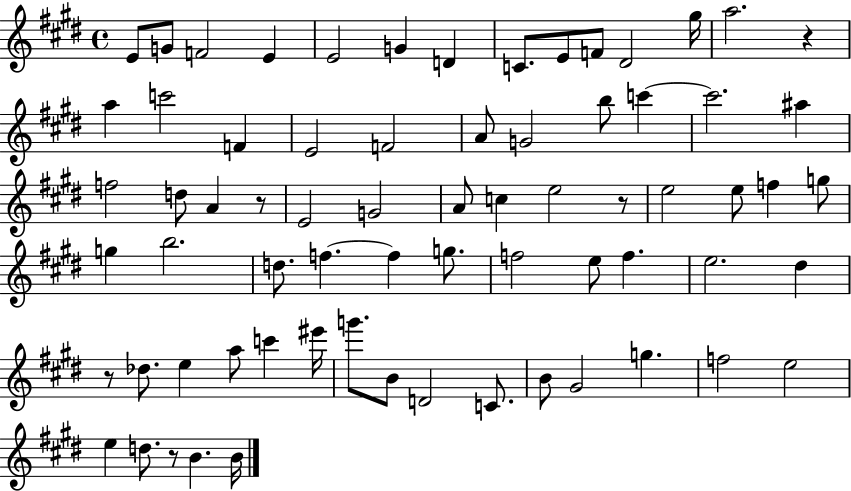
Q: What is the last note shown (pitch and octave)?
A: B4